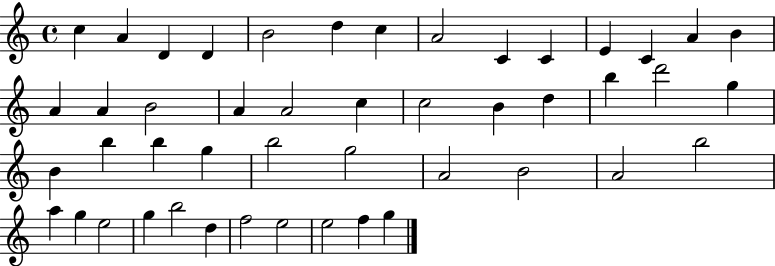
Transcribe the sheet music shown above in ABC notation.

X:1
T:
M:C
L:1/8
K:C
c2 A2 D2 D2 | B4 d2 c2 | A4 C2 C2 | E2 C2 A2 B2 |
A2 A2 B4 | A2 A4 c2 | c4 B2 d2 | b2 d'4 g2 |
B2 b2 b2 g2 | b4 g4 | A4 B4 | A4 b4 |
a2 g2 e4 | g2 b4 d2 | f4 e4 | e4 f2 g2 |]